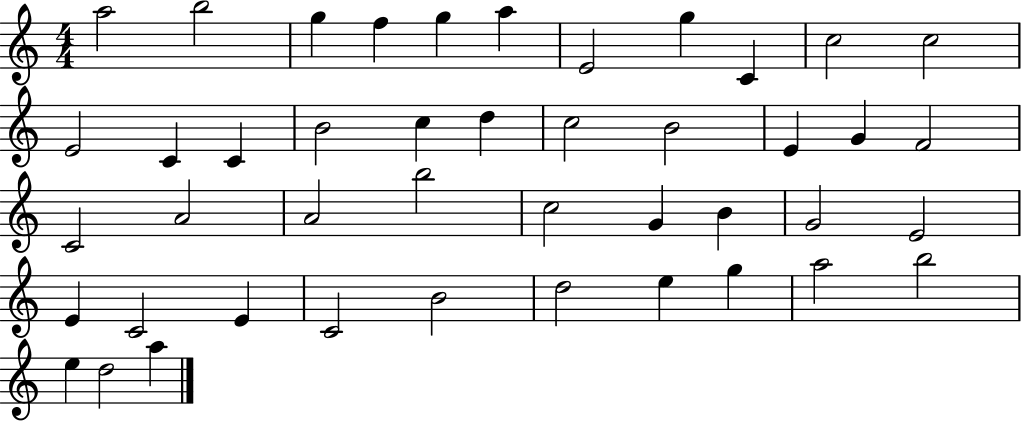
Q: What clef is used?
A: treble